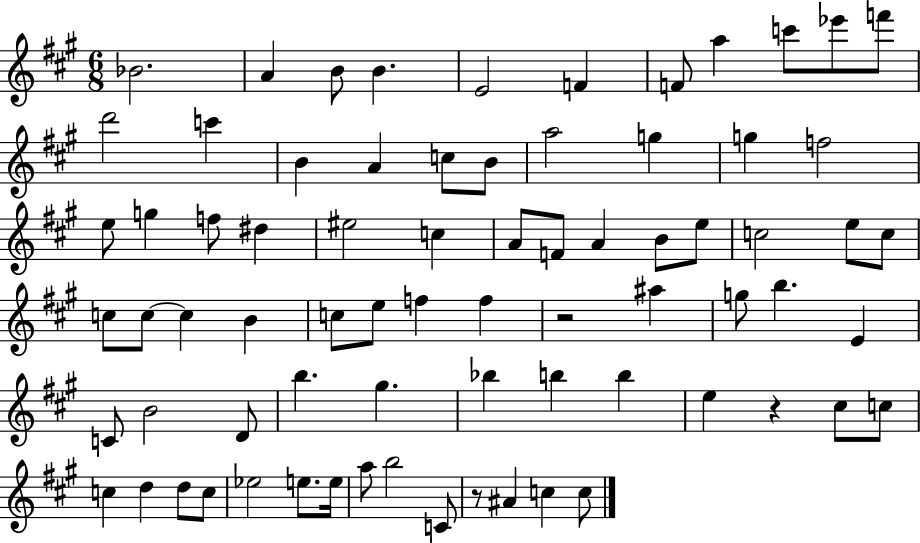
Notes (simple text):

Bb4/h. A4/q B4/e B4/q. E4/h F4/q F4/e A5/q C6/e Eb6/e F6/e D6/h C6/q B4/q A4/q C5/e B4/e A5/h G5/q G5/q F5/h E5/e G5/q F5/e D#5/q E#5/h C5/q A4/e F4/e A4/q B4/e E5/e C5/h E5/e C5/e C5/e C5/e C5/q B4/q C5/e E5/e F5/q F5/q R/h A#5/q G5/e B5/q. E4/q C4/e B4/h D4/e B5/q. G#5/q. Bb5/q B5/q B5/q E5/q R/q C#5/e C5/e C5/q D5/q D5/e C5/e Eb5/h E5/e. E5/s A5/e B5/h C4/e R/e A#4/q C5/q C5/e